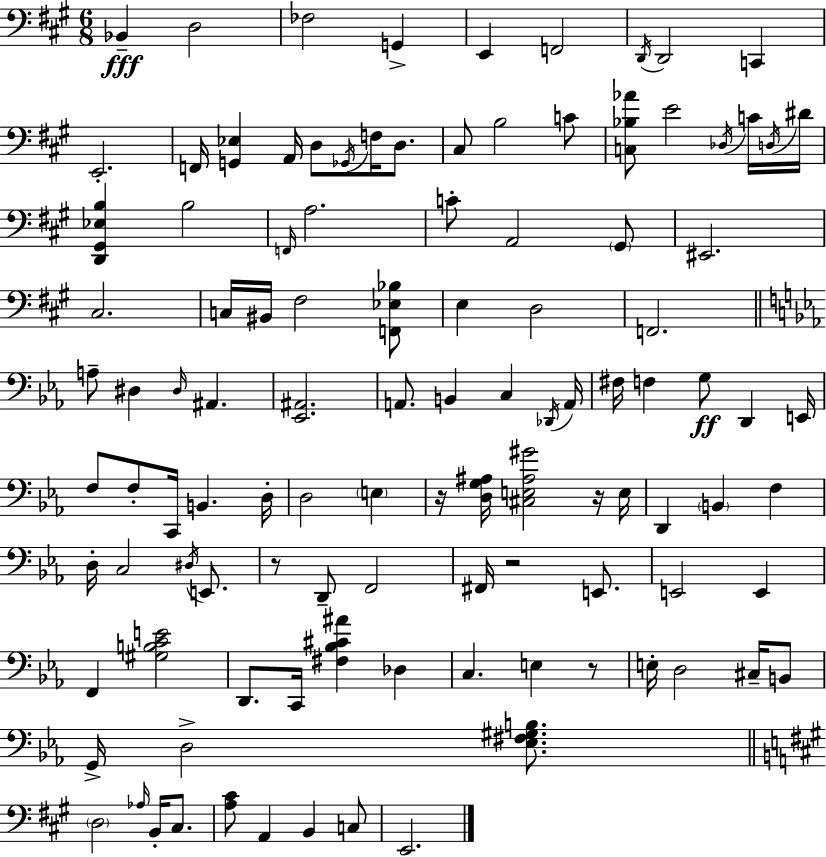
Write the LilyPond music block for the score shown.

{
  \clef bass
  \numericTimeSignature
  \time 6/8
  \key a \major
  bes,4--\fff d2 | fes2 g,4-> | e,4 f,2 | \acciaccatura { d,16 } d,2 c,4 | \break e,2.-. | f,16 <g, ees>4 a,16 d8 \acciaccatura { ges,16 } f16 d8. | cis8 b2 c'8 | <c bes aes'>8 e'2 \acciaccatura { des16 } c'16 \acciaccatura { d16 } dis'16 | \break <d, gis, ees b>4 b2 | \grace { f,16 } a2. | c'8-. a,2 \parenthesize gis,8 | eis,2. | \break cis2. | c16 bis,16 fis2 <f, ees bes>8 | e4 d2 | f,2. | \break \bar "||" \break \key ees \major a8-- dis4 \grace { dis16 } ais,4. | <ees, ais,>2. | a,8. b,4 c4 \acciaccatura { des,16 } a,16 | fis16 f4 g8\ff d,4 e,16 | \break f8 f8-. c,16 b,4. d16-. | d2 \parenthesize e4 | r16 <d g ais>16 <cis e ais gis'>2 r16 e16 | d,4 \parenthesize b,4 f4 | \break d16-. c2 \acciaccatura { dis16 } e,8. | r8 d,8-- f,2 | fis,16 r2 e,8. | e,2 e,4 | \break f,4 <gis b c' e'>2 | d,8. c,16 <fis bes cis' ais'>4 des4 | c4. e4 r8 | e16-. d2 cis16-- b,8 | \break g,16-> d2-> <ees fis gis b>8. | \bar "||" \break \key a \major \parenthesize d2 \grace { aes16 } b,16-. cis8. | <a cis'>8 a,4 b,4 c8 | e,2. | \bar "|."
}